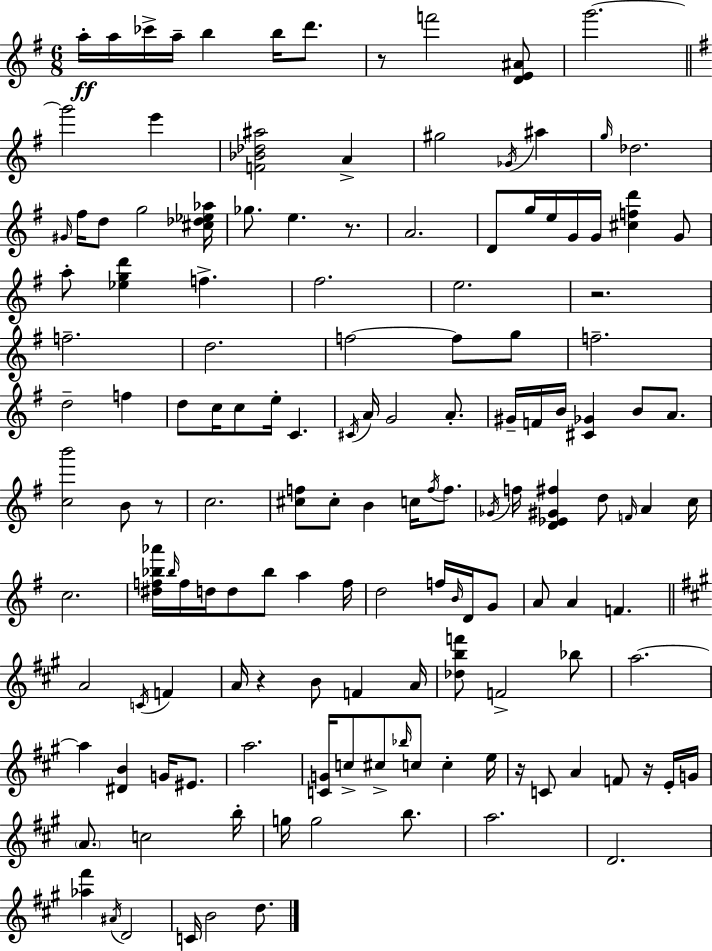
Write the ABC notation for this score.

X:1
T:
M:6/8
L:1/8
K:Em
!ff!.a/2 a/2 !accent!_c'/2 !tenuto!a/2 b2 b/2 d'3/2 | z =f'4 [DE^A] | g'6- ||
K:G
g'4 e'2 | [=F_B_d^a]4 !accent!=A2 | ^g4 {/_G/2} ^a2 | {g/2} _d6 |
{^G/2} f/2 d =g4 [^c_d_e_a]/2 | _g3/2 e3 z3/2 | A6 | D g/2 e/2 G/2 G/2 [^c=fd']2 G |
.a [_egd']2 !accent!=f3 | f6 | e6 | z6 |
!tenuto!=f6 | d6 | =f4- =f g | !tenuto!=f6 |
!tenuto!d4 =f2 | d c/2 c .e/2 C3 | {/^C/2} A/2 G4 .A3/2 | !tenuto!^G/2 =F/2 B/2 [^C_G]2 B A3/2 |
[cb']4 B z | c6 | [^c=f] .^c B2 =c/2 {/=f/2} =f3/2 | {/_G/2} =f/2 [D_E^G^f]2 d {=F/2} A2 c/2 |
c6 | [^d=f_b_a']/2 {_b/2} =f/2 =d/2 =d _b =a2 =f/2 | d4 =f/2 {B/2} D/2 G | A A2 =F3 ||
K:A
A4 {/=C/2} =F2 | A/2 z2 B =F2 A/2 | [_db=f'] !accent!=F4 _b | a6- |
a2 [^DB]2 =G/2 ^E3/2 | a6 | [=C=G]/2 !accent!=c !accent!^c {_b/2} =c .=c2 e/2 | z/2 =C A2 =F z/2 .E/2 =G/2 |
A3/2 =c4 .b/2 | =g/2 =g4 b3/2 | a6 | D6 |
[_af']2 {/^A/2} D4 | =C/2 B4 d3/2 |]